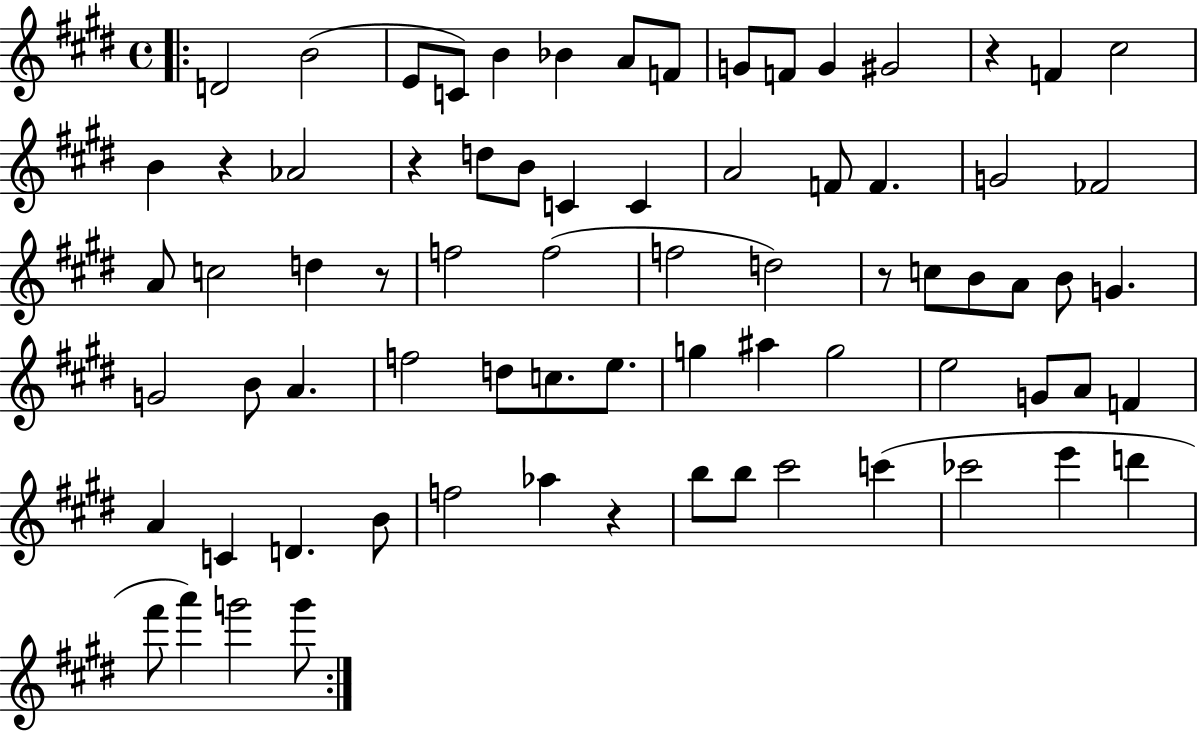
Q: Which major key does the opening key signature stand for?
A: E major